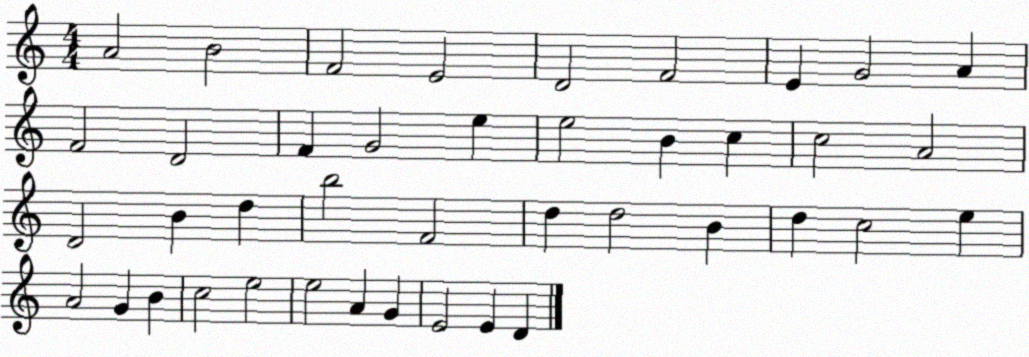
X:1
T:
M:4/4
L:1/8
K:C
A4 B4 | F4 E4 | D4 F4 | E2 G4 A2 |
F4 D4 | F2 G4 e2 | e4 B2 c2 | c4 A4 |
D4 B2 d2 | b4 F4 | d2 d4 B2 | d2 c4 e2 |
A4 G2 B2 | c4 e4 | e4 A2 G2 | E4 E2 D2 |]